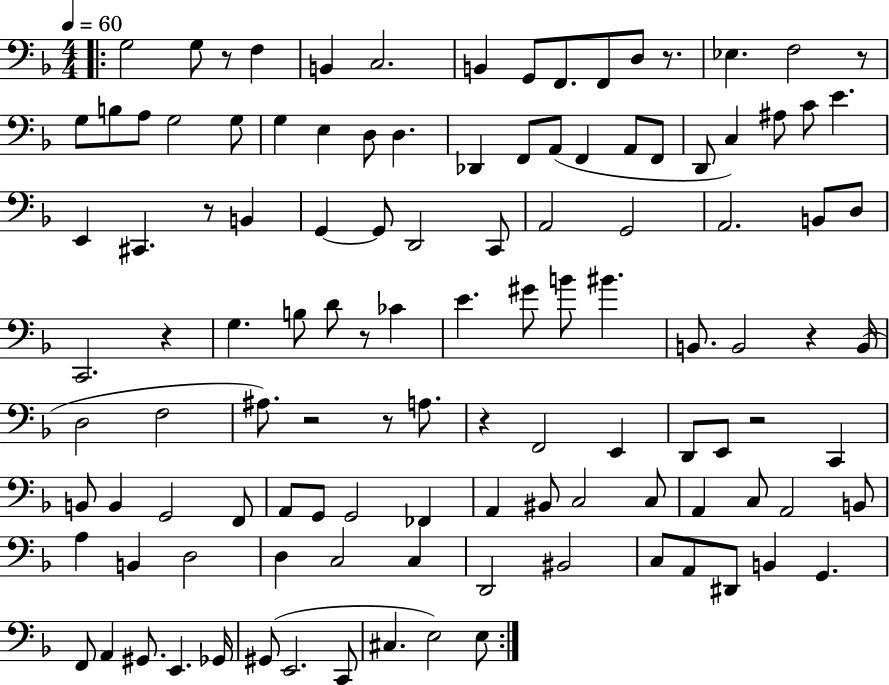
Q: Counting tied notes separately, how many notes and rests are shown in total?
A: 116